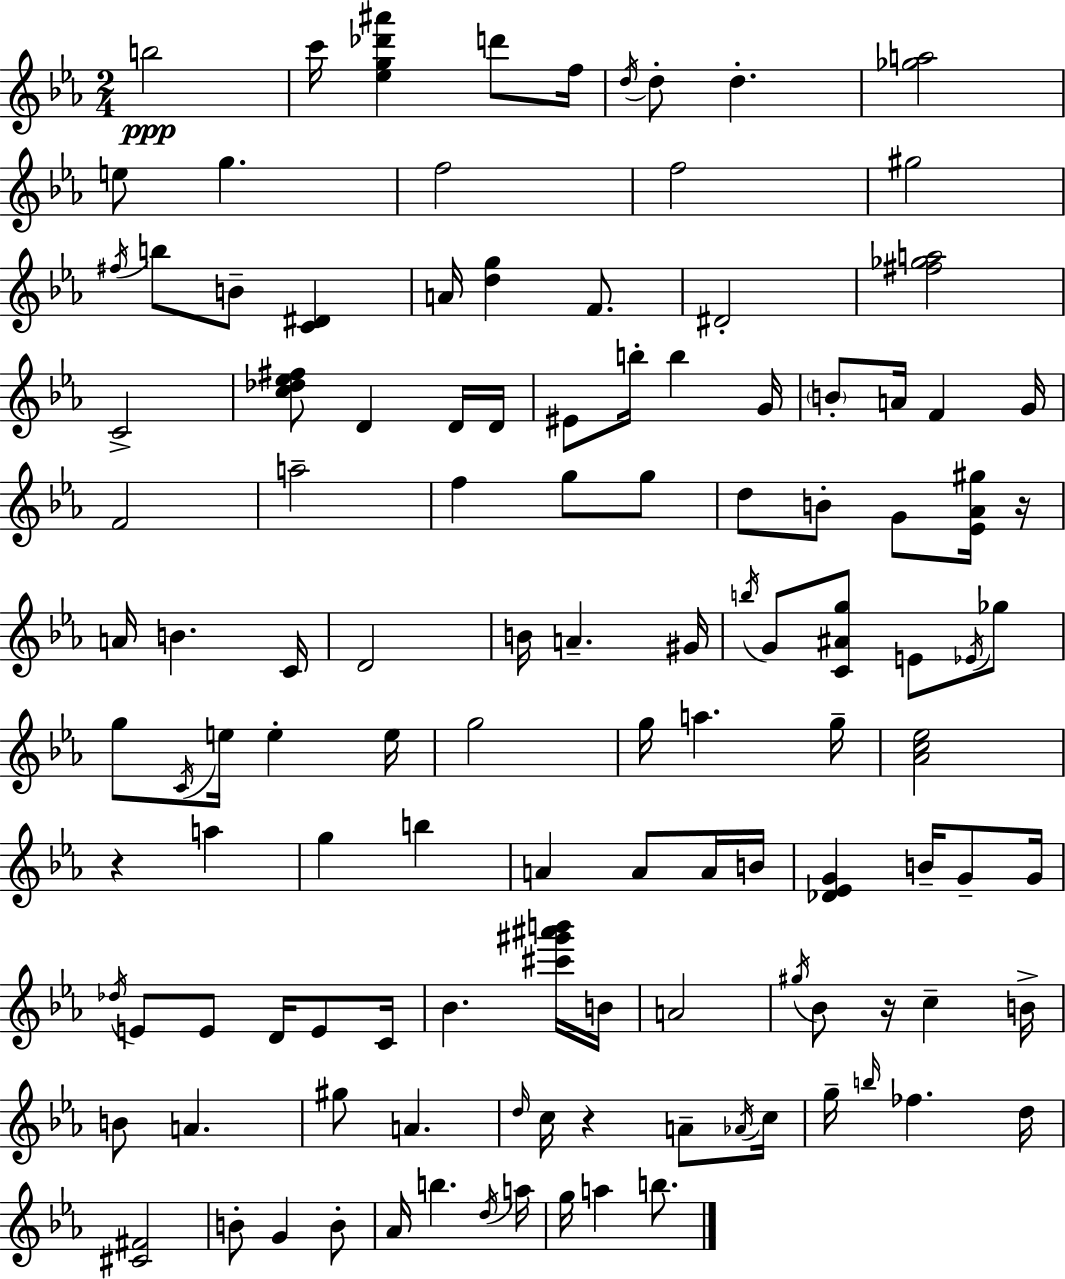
B5/h C6/s [Eb5,G5,Db6,A#6]/q D6/e F5/s {D5/s} D5/e D5/q. [Gb5,A5]/h E5/e G5/q. F5/h F5/h G#5/h {F#5/s} B5/e B4/e [C4,D#4]/q A4/s [D5,G5]/q F4/e. D#4/h [F#5,Gb5,A5]/h C4/h [C5,Db5,Eb5,F#5]/e D4/q D4/s D4/s E#4/e B5/s B5/q G4/s B4/e A4/s F4/q G4/s F4/h A5/h F5/q G5/e G5/e D5/e B4/e G4/e [Eb4,Ab4,G#5]/s R/s A4/s B4/q. C4/s D4/h B4/s A4/q. G#4/s {B5/s} G4/e [C4,A#4,G5]/e E4/e {Eb4/s} Gb5/e G5/e {C4/s} E5/s E5/q E5/s G5/h G5/s A5/q. G5/s [Ab4,C5,Eb5]/h R/q A5/q G5/q B5/q A4/q A4/e A4/s B4/s [Db4,Eb4,G4]/q B4/s G4/e G4/s {Db5/s} E4/e E4/e D4/s E4/e C4/s Bb4/q. [C#6,G#6,A#6,B6]/s B4/s A4/h {G#5/s} Bb4/e R/s C5/q B4/s B4/e A4/q. G#5/e A4/q. {D5/s} C5/s R/q A4/e {Ab4/s} C5/s G5/s {B5/s} Fb5/q. D5/s [C#4,F#4]/h B4/e G4/q B4/e Ab4/s B5/q. {D5/s} A5/s G5/s A5/q B5/e.